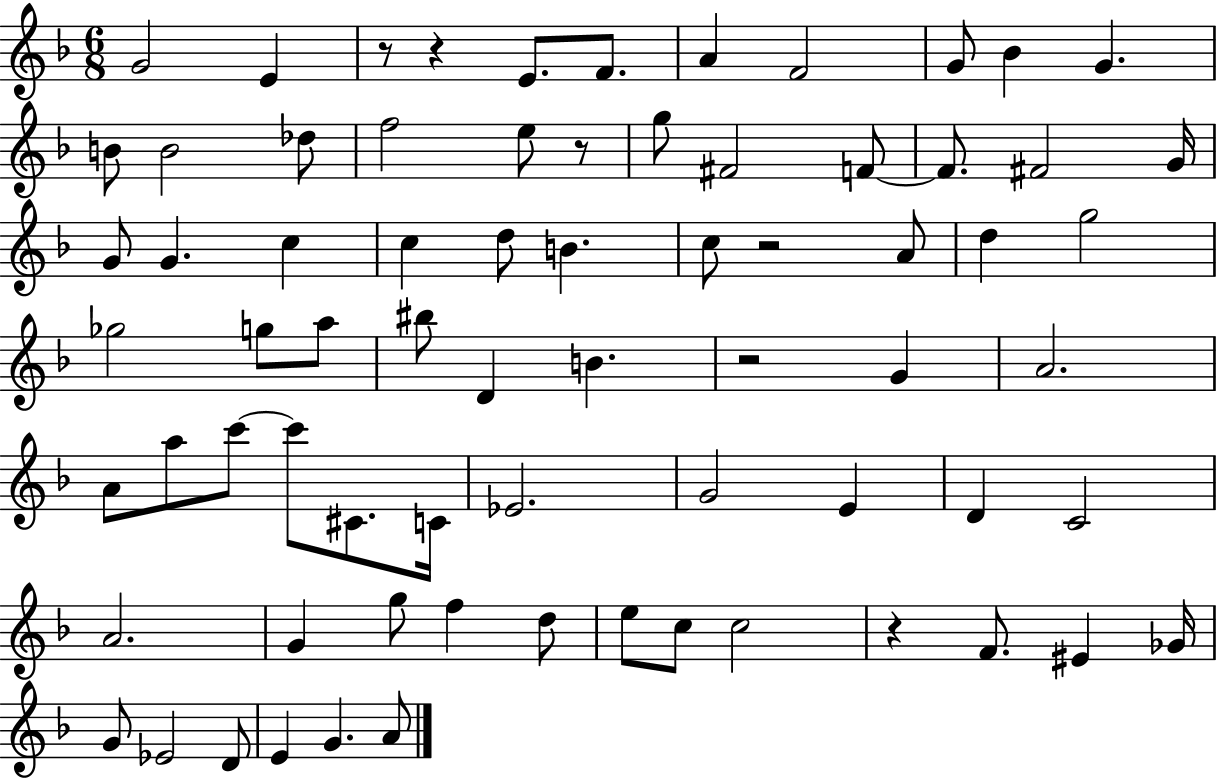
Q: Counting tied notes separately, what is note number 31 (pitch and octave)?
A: Gb5